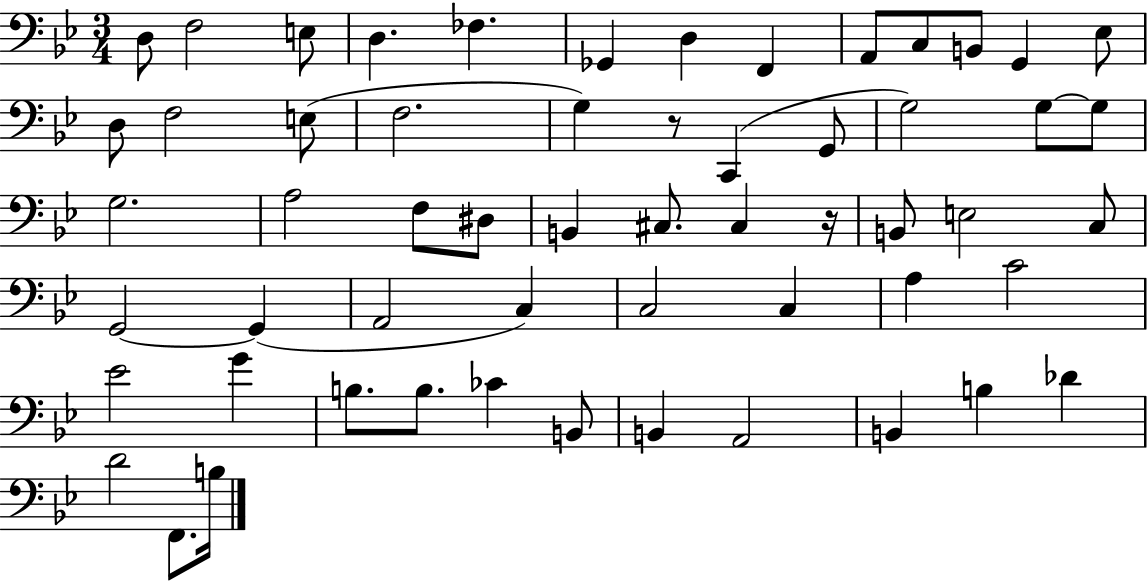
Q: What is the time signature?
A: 3/4